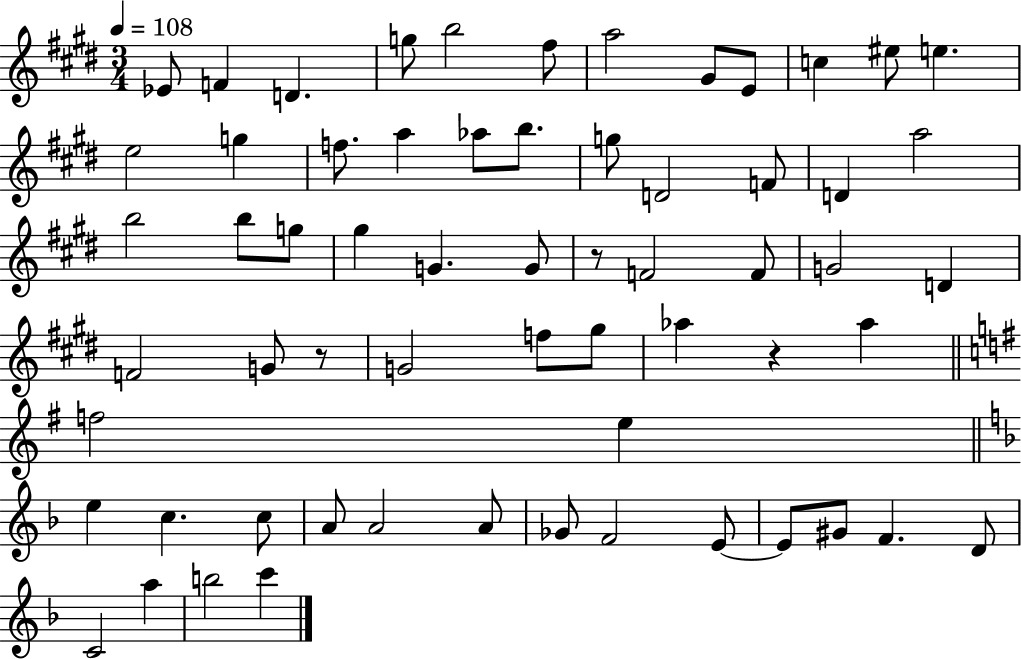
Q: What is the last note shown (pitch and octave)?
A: C6